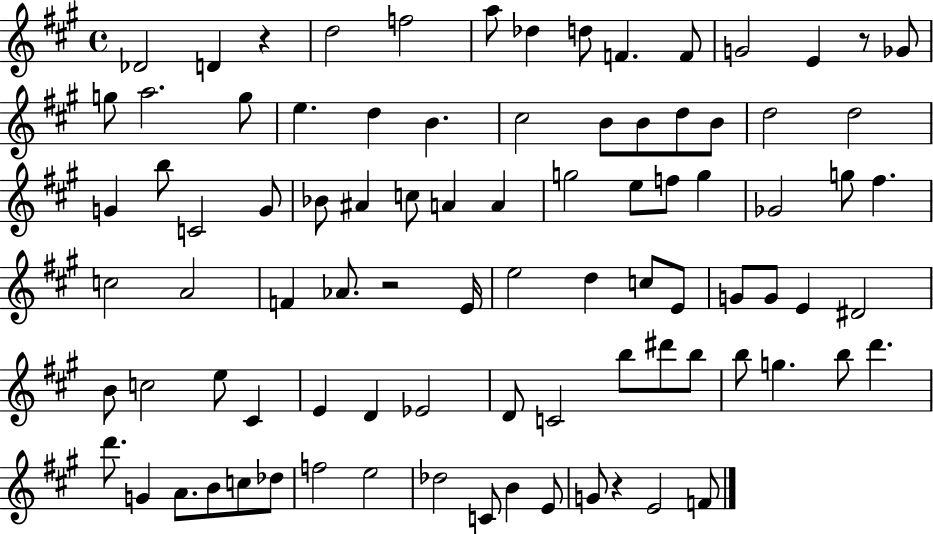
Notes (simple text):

Db4/h D4/q R/q D5/h F5/h A5/e Db5/q D5/e F4/q. F4/e G4/h E4/q R/e Gb4/e G5/e A5/h. G5/e E5/q. D5/q B4/q. C#5/h B4/e B4/e D5/e B4/e D5/h D5/h G4/q B5/e C4/h G4/e Bb4/e A#4/q C5/e A4/q A4/q G5/h E5/e F5/e G5/q Gb4/h G5/e F#5/q. C5/h A4/h F4/q Ab4/e. R/h E4/s E5/h D5/q C5/e E4/e G4/e G4/e E4/q D#4/h B4/e C5/h E5/e C#4/q E4/q D4/q Eb4/h D4/e C4/h B5/e D#6/e B5/e B5/e G5/q. B5/e D6/q. D6/e. G4/q A4/e. B4/e C5/e Db5/e F5/h E5/h Db5/h C4/e B4/q E4/e G4/e R/q E4/h F4/e